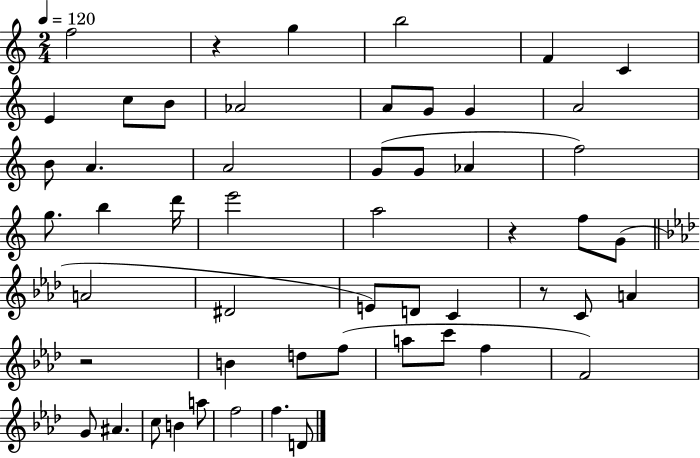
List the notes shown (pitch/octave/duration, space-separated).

F5/h R/q G5/q B5/h F4/q C4/q E4/q C5/e B4/e Ab4/h A4/e G4/e G4/q A4/h B4/e A4/q. A4/h G4/e G4/e Ab4/q F5/h G5/e. B5/q D6/s E6/h A5/h R/q F5/e G4/e A4/h D#4/h E4/e D4/e C4/q R/e C4/e A4/q R/h B4/q D5/e F5/e A5/e C6/e F5/q F4/h G4/e A#4/q. C5/e B4/q A5/e F5/h F5/q. D4/e